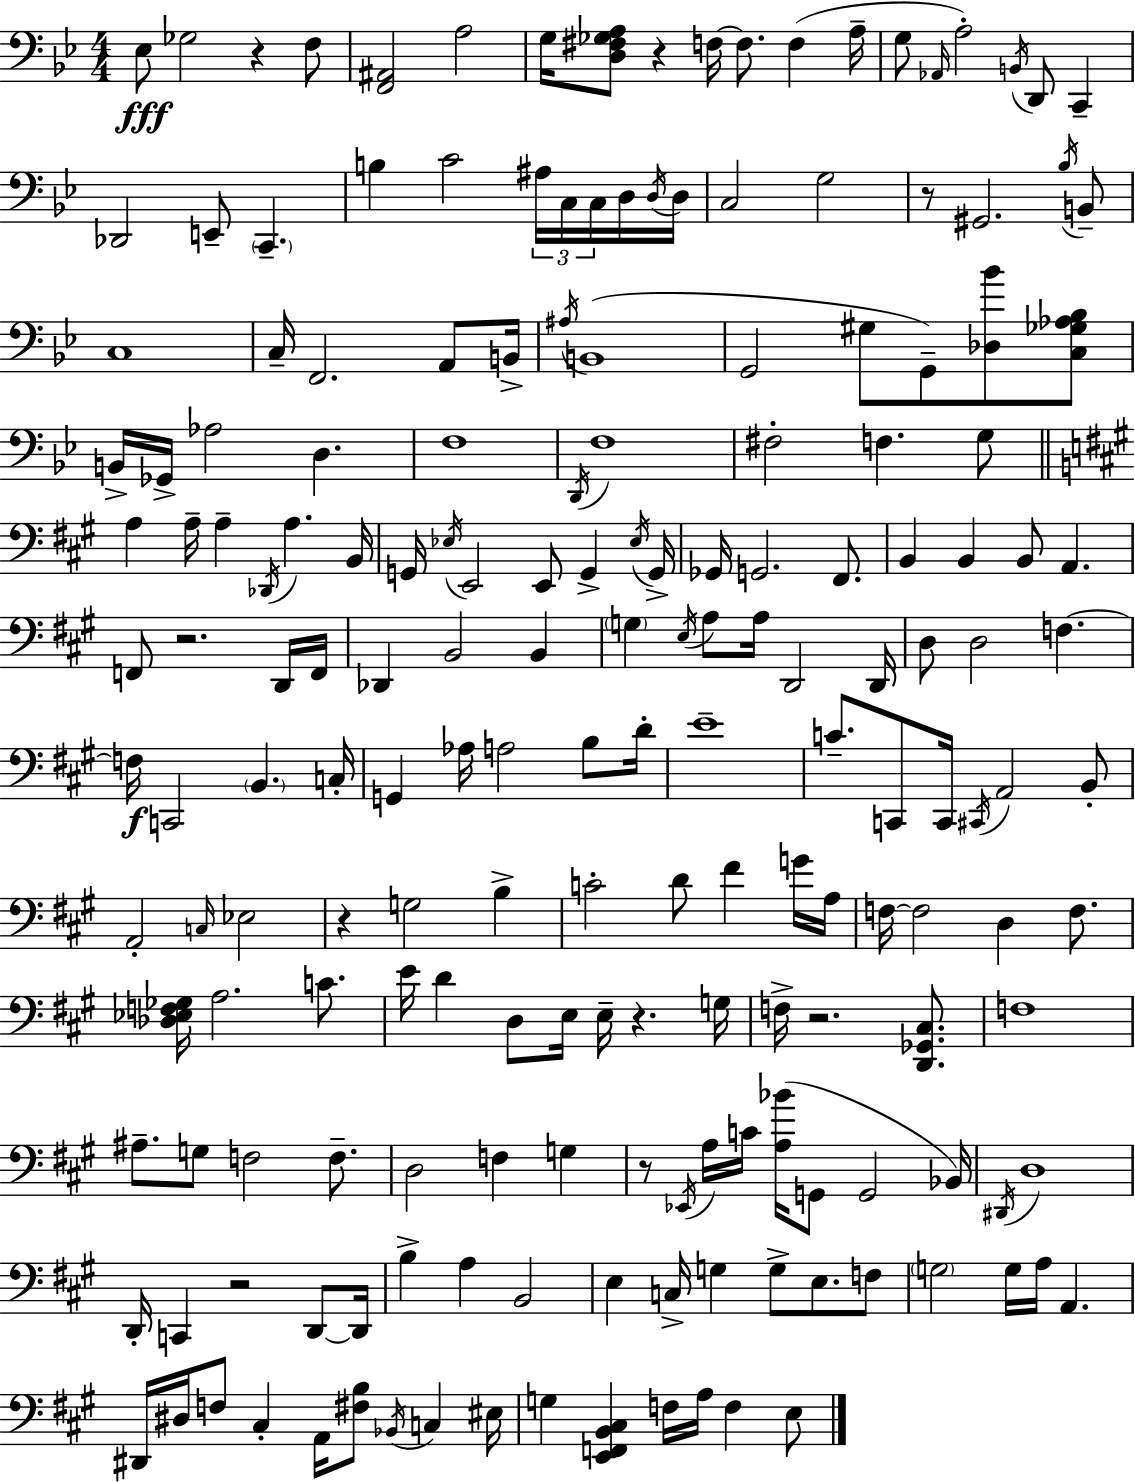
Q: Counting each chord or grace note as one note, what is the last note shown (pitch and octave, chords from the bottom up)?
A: E3